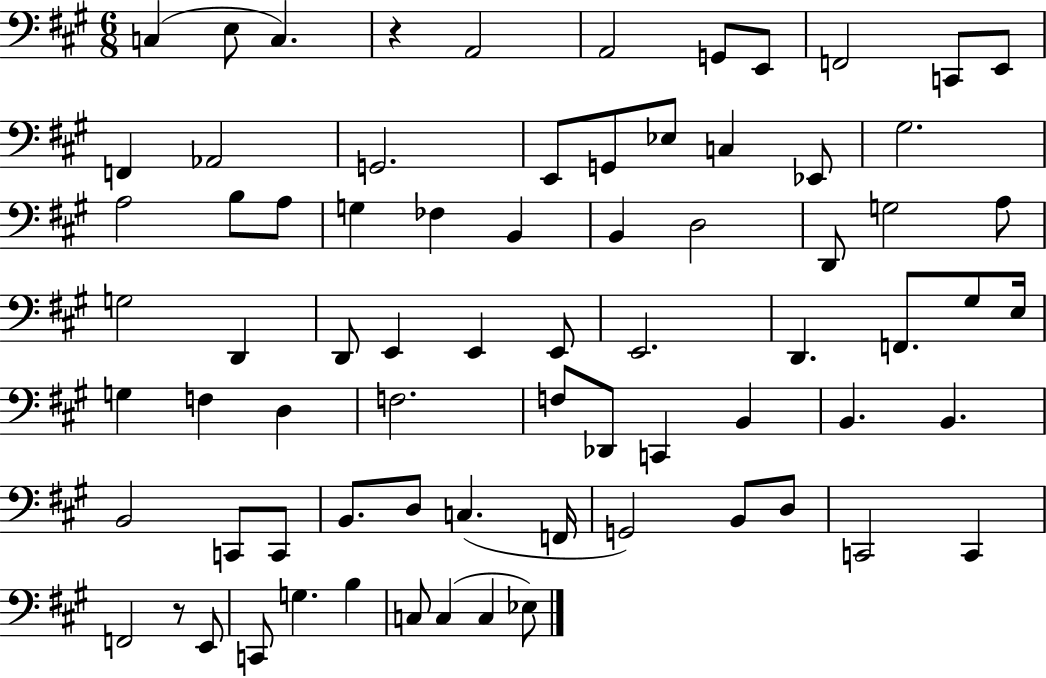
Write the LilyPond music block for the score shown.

{
  \clef bass
  \numericTimeSignature
  \time 6/8
  \key a \major
  c4( e8 c4.) | r4 a,2 | a,2 g,8 e,8 | f,2 c,8 e,8 | \break f,4 aes,2 | g,2. | e,8 g,8 ees8 c4 ees,8 | gis2. | \break a2 b8 a8 | g4 fes4 b,4 | b,4 d2 | d,8 g2 a8 | \break g2 d,4 | d,8 e,4 e,4 e,8 | e,2. | d,4. f,8. gis8 e16 | \break g4 f4 d4 | f2. | f8 des,8 c,4 b,4 | b,4. b,4. | \break b,2 c,8 c,8 | b,8. d8 c4.( f,16 | g,2) b,8 d8 | c,2 c,4 | \break f,2 r8 e,8 | c,8 g4. b4 | c8 c4( c4 ees8) | \bar "|."
}